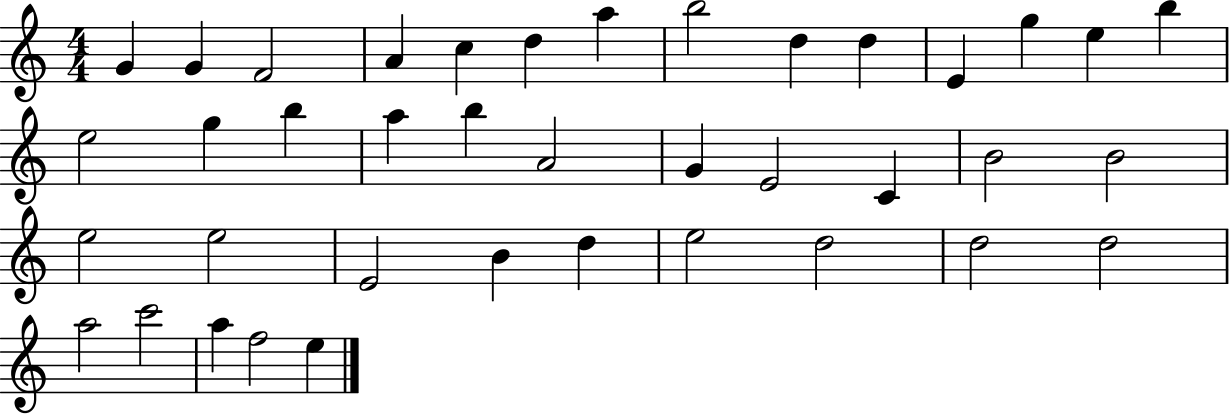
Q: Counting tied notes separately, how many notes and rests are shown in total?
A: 39